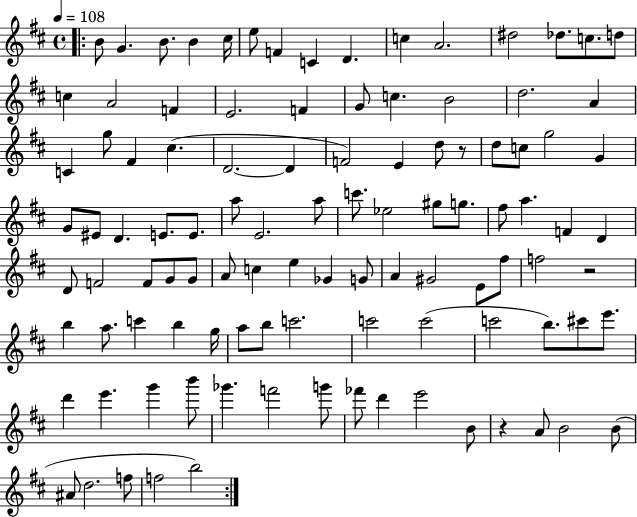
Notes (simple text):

B4/e G4/q. B4/e. B4/q C#5/s E5/e F4/q C4/q D4/q. C5/q A4/h. D#5/h Db5/e. C5/e. D5/e C5/q A4/h F4/q E4/h. F4/q G4/e C5/q. B4/h D5/h. A4/q C4/q G5/e F#4/q C#5/q. D4/h. D4/q F4/h E4/q D5/e R/e D5/e C5/e G5/h G4/q G4/e E#4/e D4/q. E4/e. E4/e. A5/e E4/h. A5/e C6/e. Eb5/h G#5/e G5/e. F#5/e A5/q. F4/q D4/q D4/e F4/h F4/e G4/e G4/e A4/e C5/q E5/q Gb4/q G4/e A4/q G#4/h E4/e F#5/e F5/h R/h B5/q A5/e. C6/q B5/q G5/s A5/e B5/e C6/h. C6/h C6/h C6/h B5/e. C#6/e E6/e. D6/q E6/q. G6/q B6/e Gb6/q. F6/h G6/e Fb6/e D6/q E6/h B4/e R/q A4/e B4/h B4/e A#4/e D5/h. F5/e F5/h B5/h